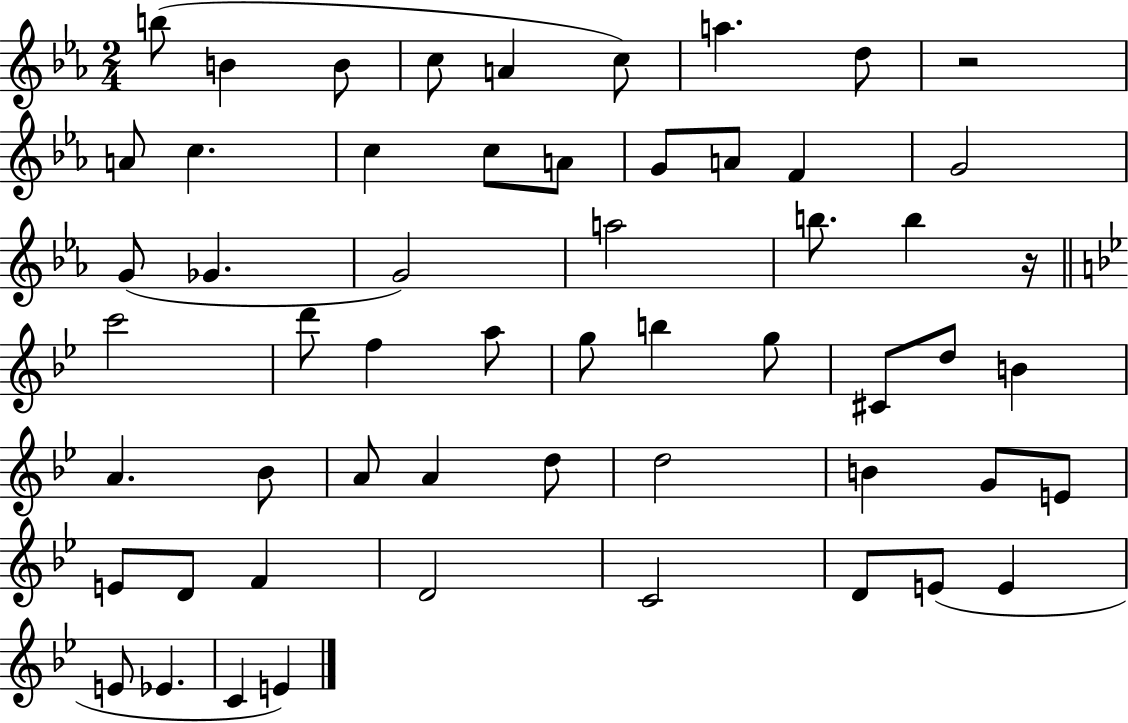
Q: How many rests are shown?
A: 2